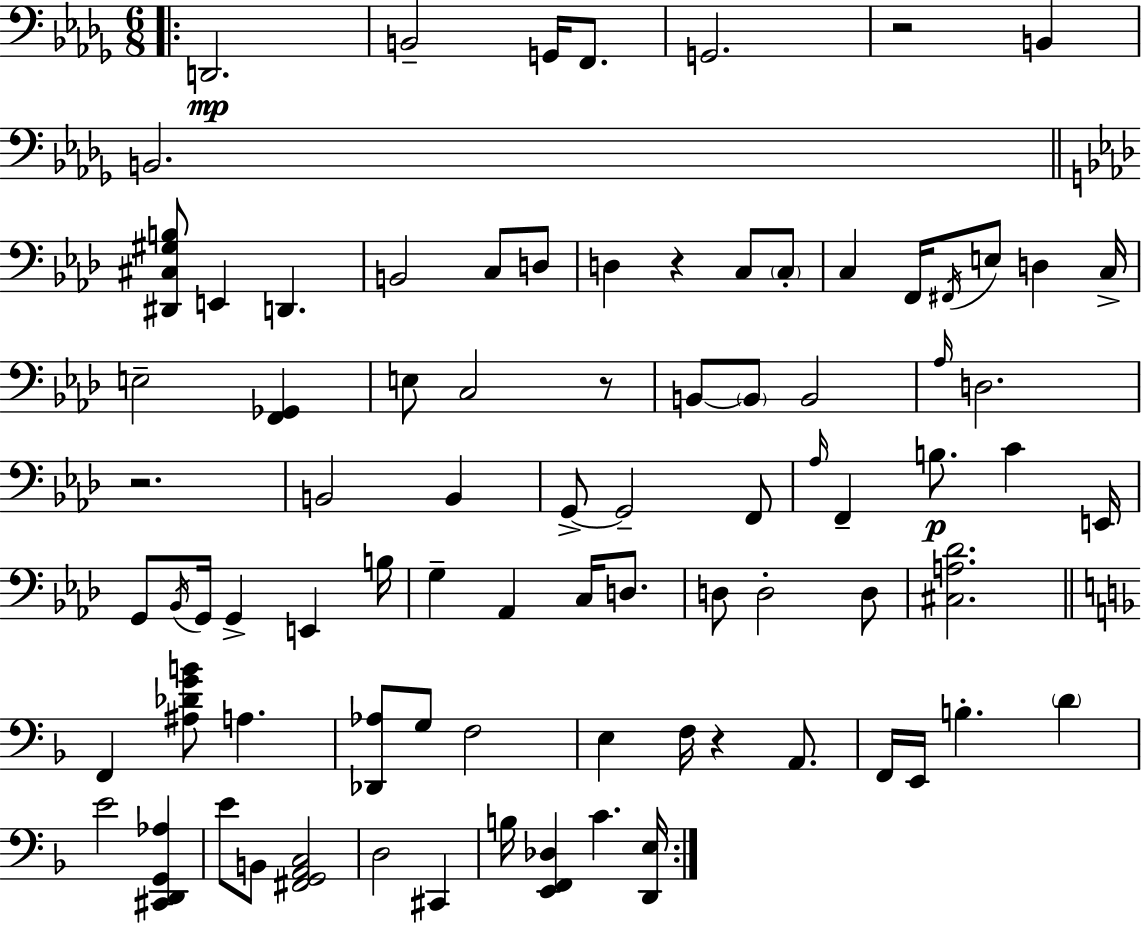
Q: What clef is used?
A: bass